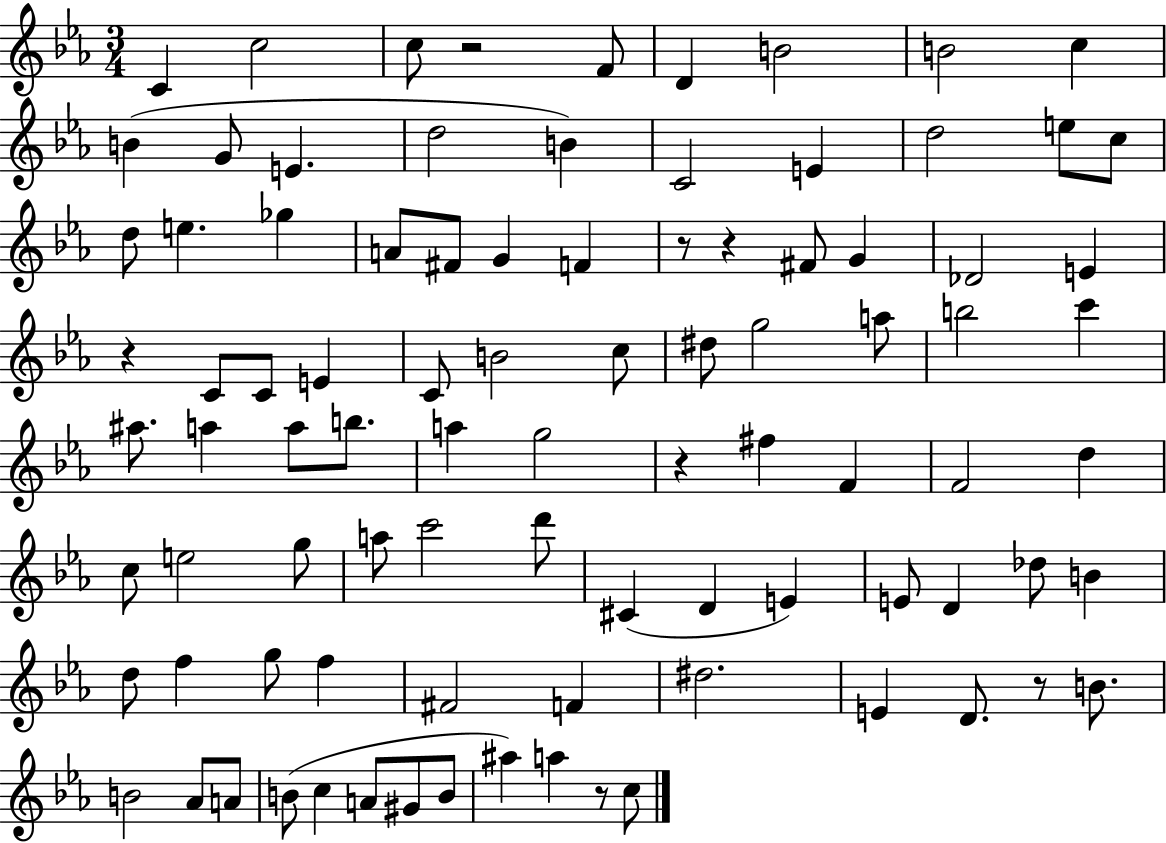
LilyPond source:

{
  \clef treble
  \numericTimeSignature
  \time 3/4
  \key ees \major
  c'4 c''2 | c''8 r2 f'8 | d'4 b'2 | b'2 c''4 | \break b'4( g'8 e'4. | d''2 b'4) | c'2 e'4 | d''2 e''8 c''8 | \break d''8 e''4. ges''4 | a'8 fis'8 g'4 f'4 | r8 r4 fis'8 g'4 | des'2 e'4 | \break r4 c'8 c'8 e'4 | c'8 b'2 c''8 | dis''8 g''2 a''8 | b''2 c'''4 | \break ais''8. a''4 a''8 b''8. | a''4 g''2 | r4 fis''4 f'4 | f'2 d''4 | \break c''8 e''2 g''8 | a''8 c'''2 d'''8 | cis'4( d'4 e'4) | e'8 d'4 des''8 b'4 | \break d''8 f''4 g''8 f''4 | fis'2 f'4 | dis''2. | e'4 d'8. r8 b'8. | \break b'2 aes'8 a'8 | b'8( c''4 a'8 gis'8 b'8 | ais''4) a''4 r8 c''8 | \bar "|."
}